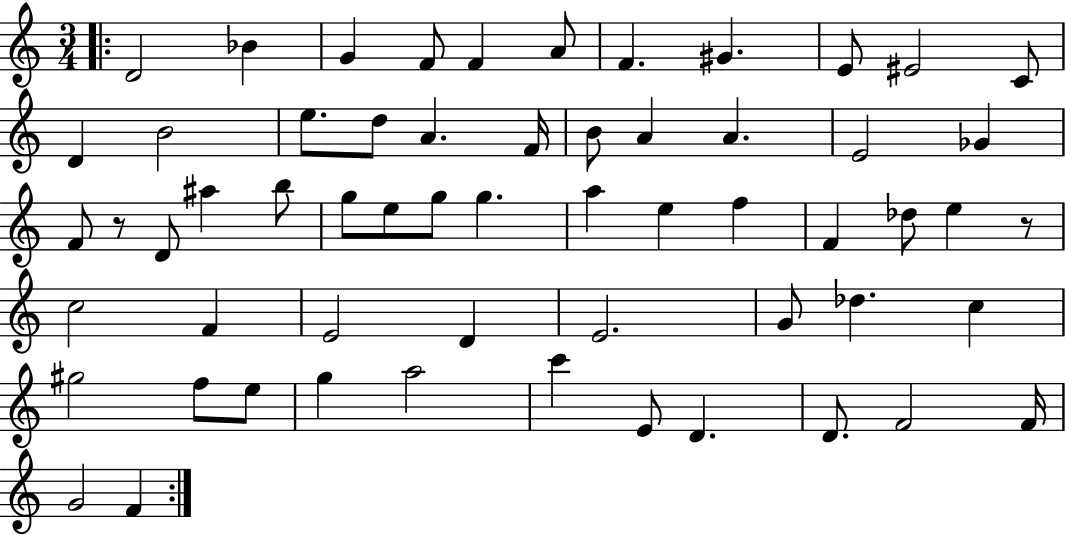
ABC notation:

X:1
T:
M:3/4
L:1/8
K:C
|: D4 _B2 | G2 F F2 A | F3 ^G3 | E ^E4 C |
D2 B4 | e3/2 d A3 F/2 | B A2 A3 | E4 _G2 |
F z D ^a2 b | g e g g3 | a2 e2 f2 | F2 _d e2 z |
c4 F2 | E4 D2 | E6 | G _d3 c2 |
^g4 f e | g2 a4 | c'2 E D3 | D3/2 F4 F/2 |
G4 F2 :|